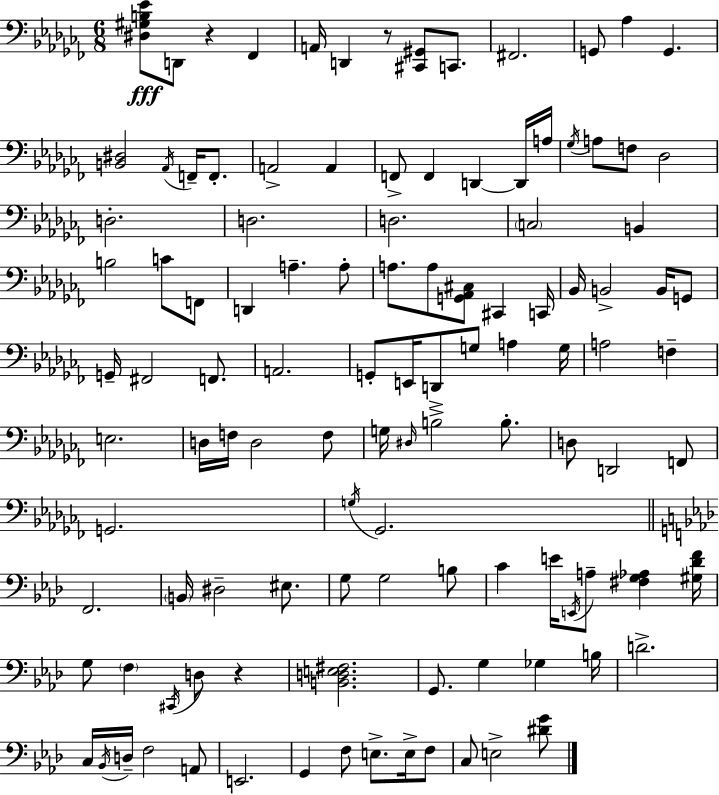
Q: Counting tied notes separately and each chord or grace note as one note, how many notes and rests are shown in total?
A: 113